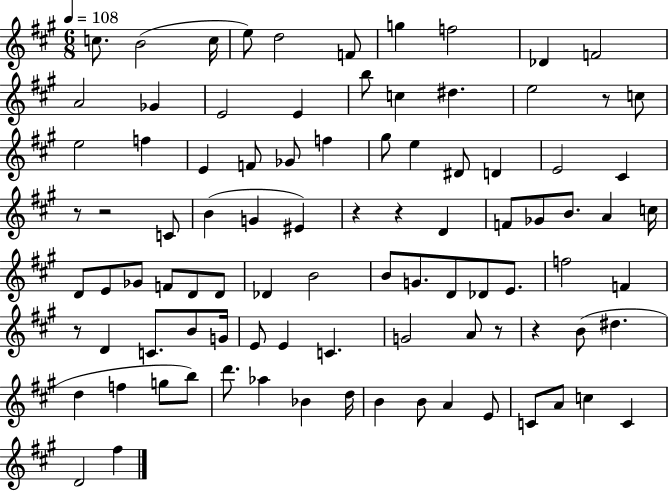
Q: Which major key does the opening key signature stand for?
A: A major